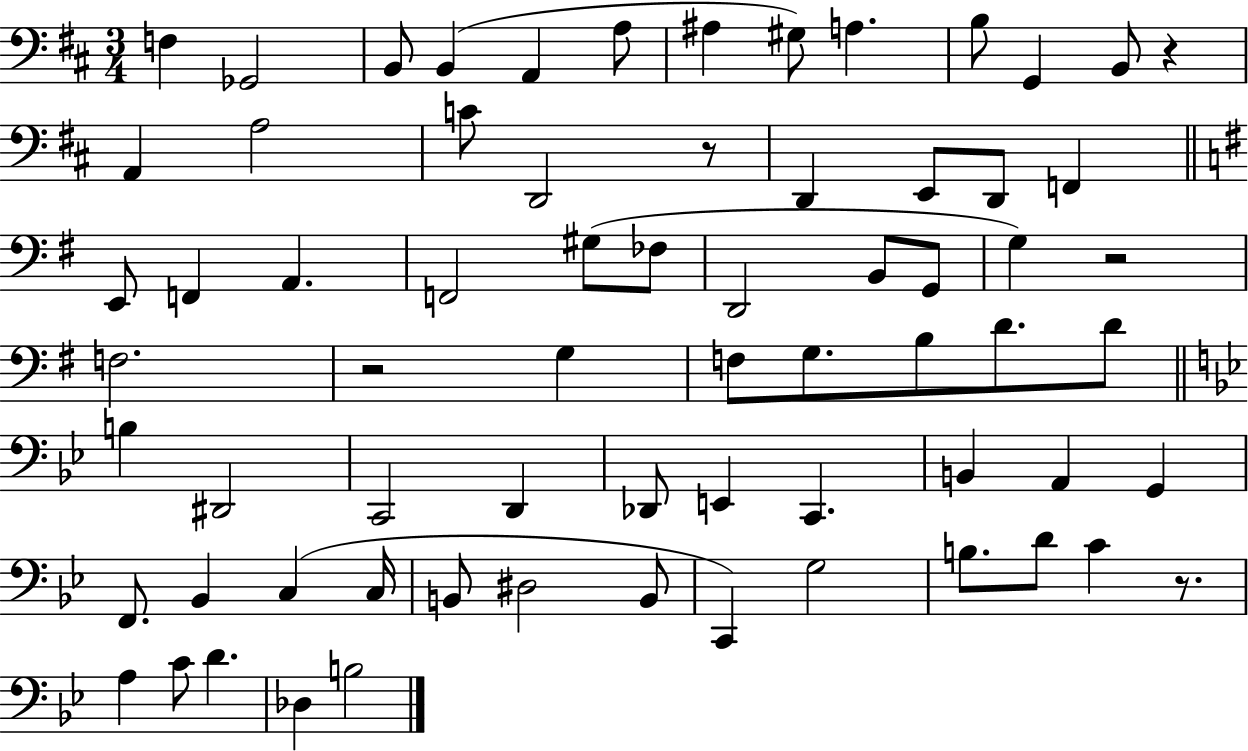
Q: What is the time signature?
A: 3/4